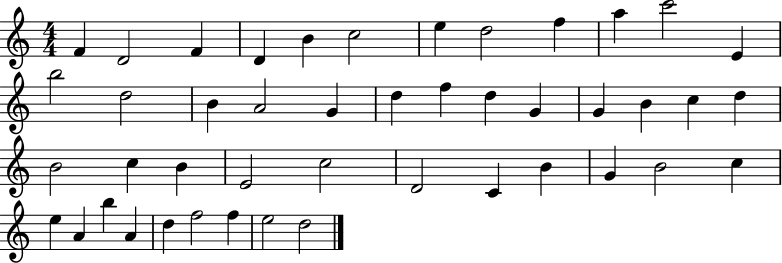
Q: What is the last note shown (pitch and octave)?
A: D5